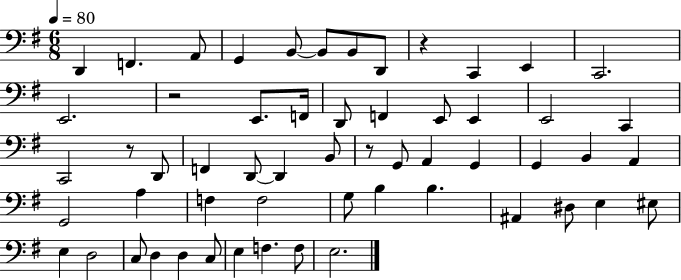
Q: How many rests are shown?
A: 4